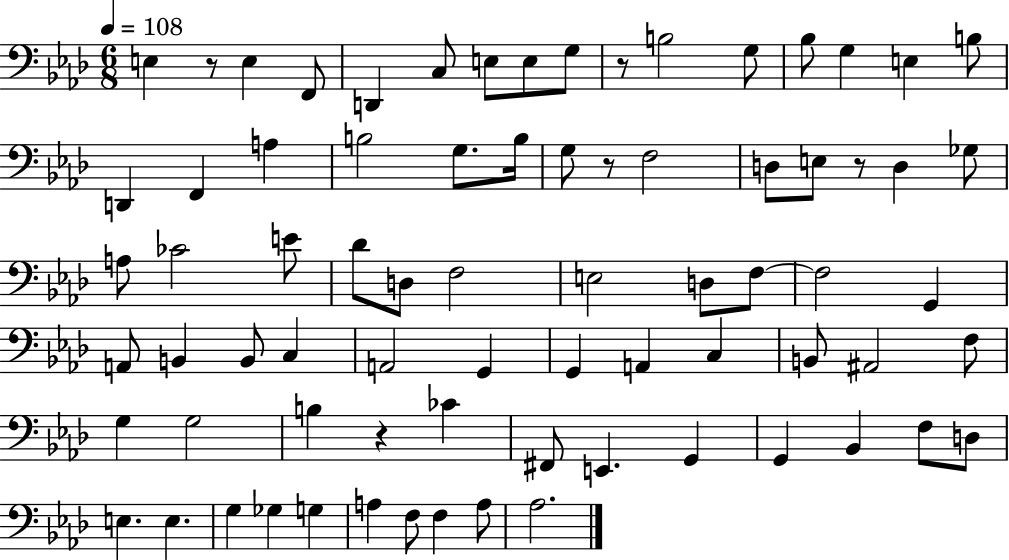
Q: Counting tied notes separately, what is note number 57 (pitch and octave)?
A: G2